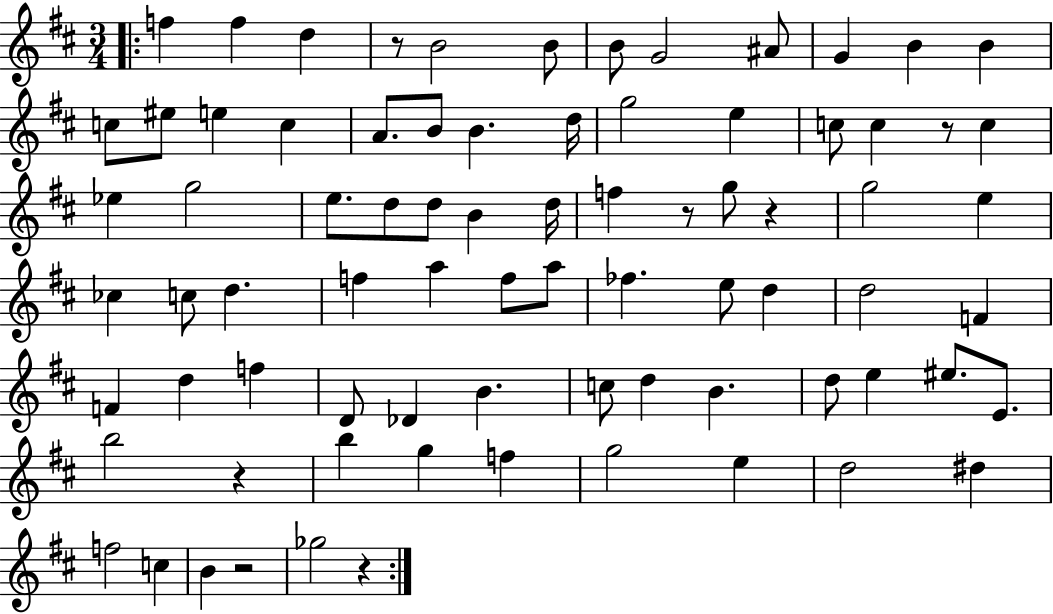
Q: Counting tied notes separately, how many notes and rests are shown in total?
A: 79